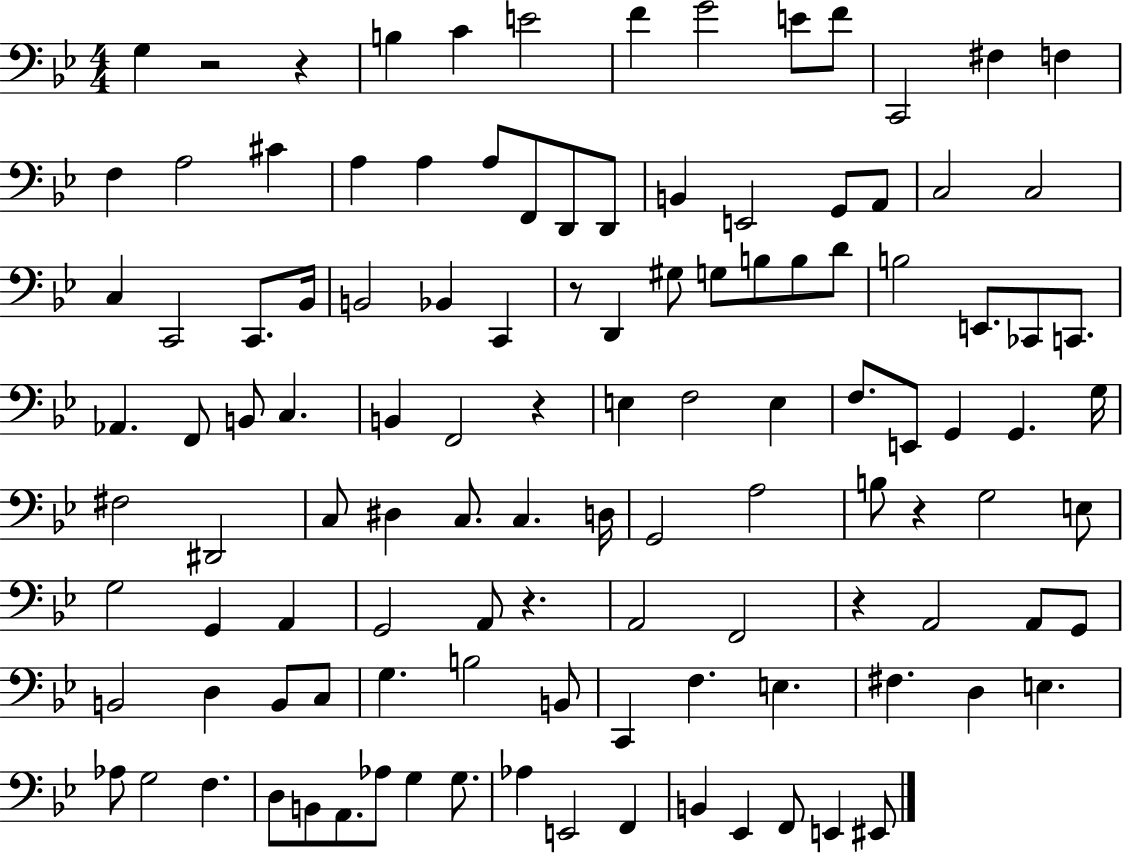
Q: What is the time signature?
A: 4/4